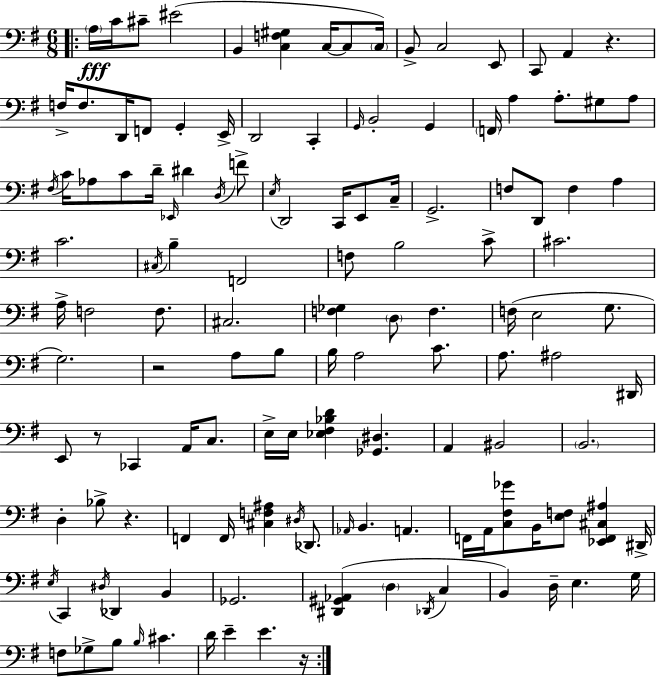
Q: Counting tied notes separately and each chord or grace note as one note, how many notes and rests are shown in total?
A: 131